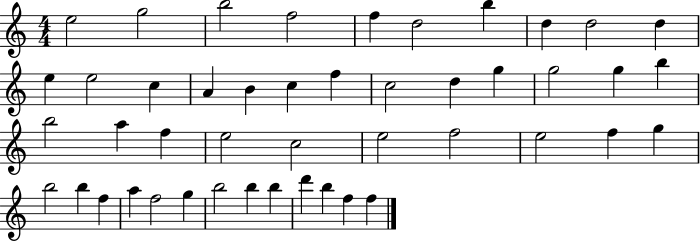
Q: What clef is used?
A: treble